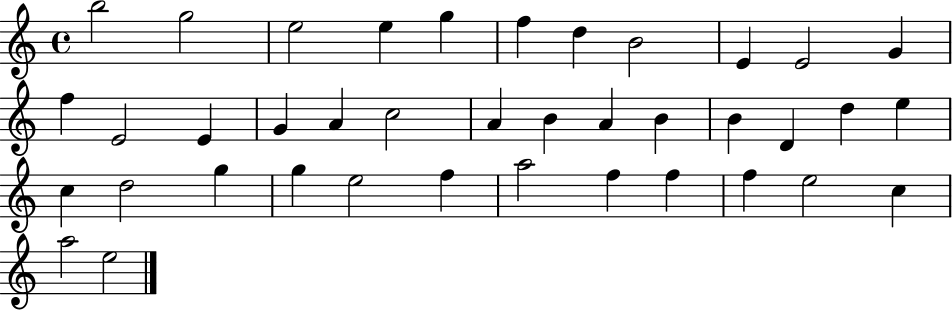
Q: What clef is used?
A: treble